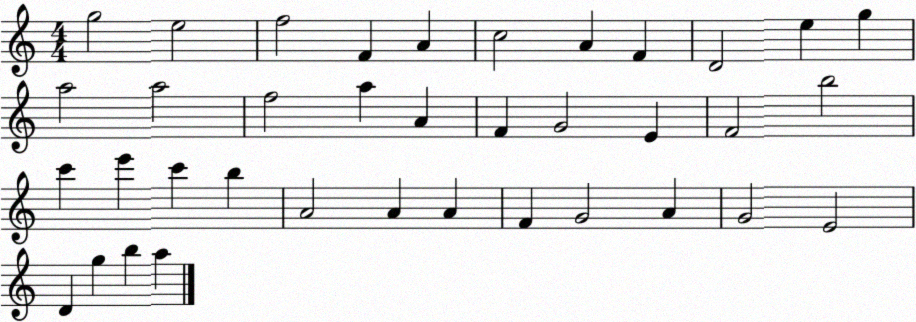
X:1
T:
M:4/4
L:1/8
K:C
g4 e4 | f4 F2 A2 | c4 A2 F2 | D4 e2 g2 |
a4 a4 | f4 a2 A2 | F2 G4 E2 | F4 b4 |
c'2 e'2 c'2 b2 | A4 A2 A2 | F2 G4 A2 | G4 E4 |
D2 g2 b2 a2 |]